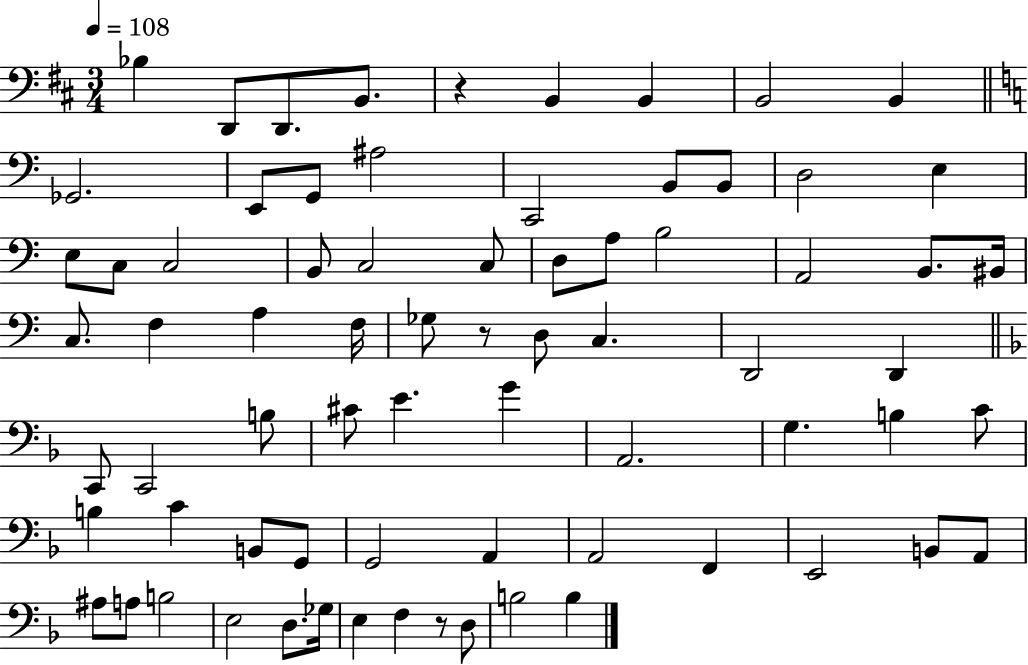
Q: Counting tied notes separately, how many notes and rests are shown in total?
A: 73